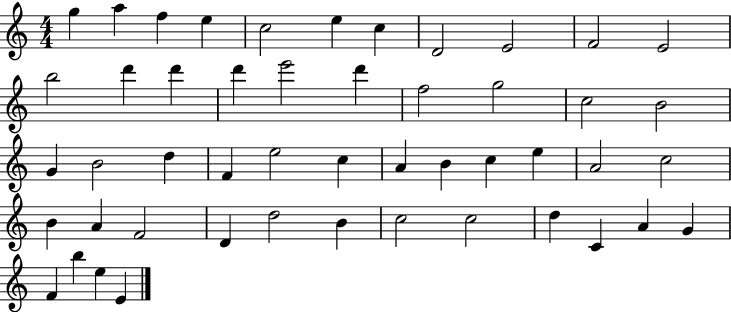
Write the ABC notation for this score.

X:1
T:
M:4/4
L:1/8
K:C
g2 a2 f2 e2 | c4 e2 c2 | D4 E4 | F4 E4 |
b4 d'2 d'2 | d'2 e'4 d'2 | f4 g4 | c4 B4 |
G2 B4 d2 | F2 e4 c2 | A2 B2 c2 e2 | A4 c4 |
B2 A2 F4 | D2 d4 B2 | c4 c4 | d2 C2 A2 G2 |
F2 b2 e2 E2 |]